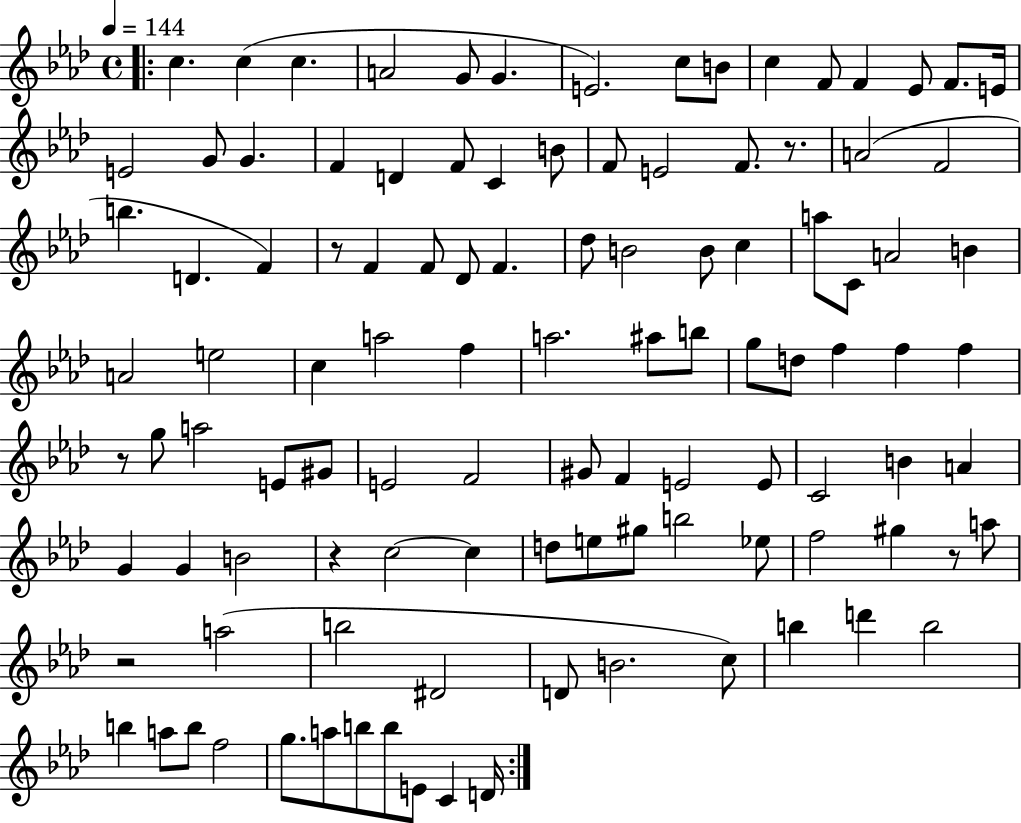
{
  \clef treble
  \time 4/4
  \defaultTimeSignature
  \key aes \major
  \tempo 4 = 144
  \repeat volta 2 { \bar ".|:" c''4. c''4( c''4. | a'2 g'8 g'4. | e'2.) c''8 b'8 | c''4 f'8 f'4 ees'8 f'8. e'16 | \break e'2 g'8 g'4. | f'4 d'4 f'8 c'4 b'8 | f'8 e'2 f'8. r8. | a'2( f'2 | \break b''4. d'4. f'4) | r8 f'4 f'8 des'8 f'4. | des''8 b'2 b'8 c''4 | a''8 c'8 a'2 b'4 | \break a'2 e''2 | c''4 a''2 f''4 | a''2. ais''8 b''8 | g''8 d''8 f''4 f''4 f''4 | \break r8 g''8 a''2 e'8 gis'8 | e'2 f'2 | gis'8 f'4 e'2 e'8 | c'2 b'4 a'4 | \break g'4 g'4 b'2 | r4 c''2~ c''4 | d''8 e''8 gis''8 b''2 ees''8 | f''2 gis''4 r8 a''8 | \break r2 a''2( | b''2 dis'2 | d'8 b'2. c''8) | b''4 d'''4 b''2 | \break b''4 a''8 b''8 f''2 | g''8. a''8 b''8 b''8 e'8 c'4 d'16 | }
}